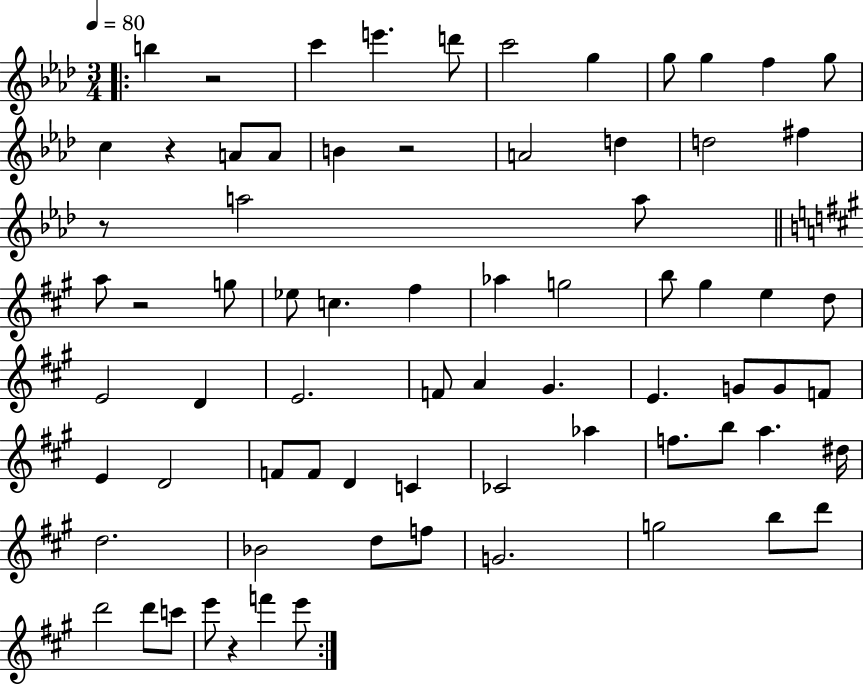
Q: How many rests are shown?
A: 6